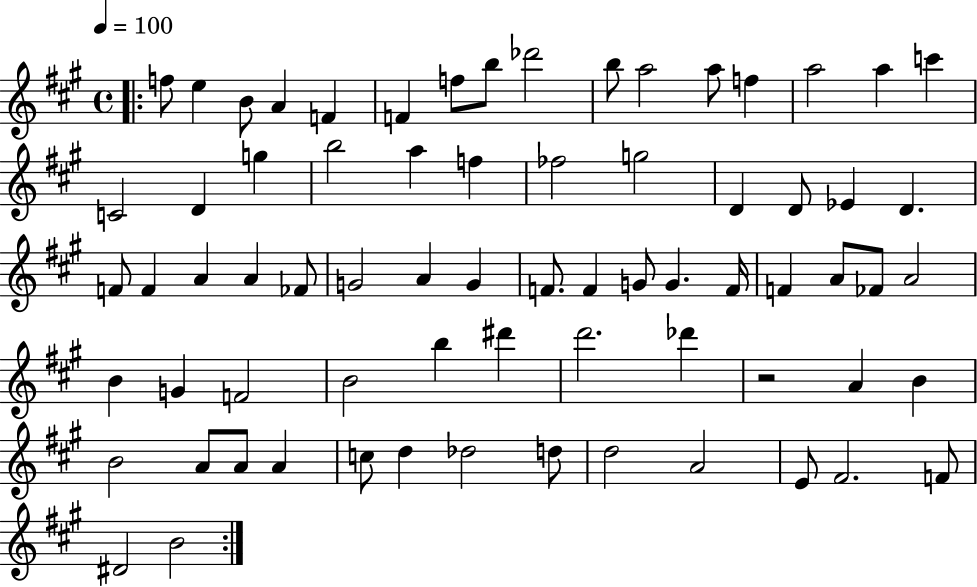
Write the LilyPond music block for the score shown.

{
  \clef treble
  \time 4/4
  \defaultTimeSignature
  \key a \major
  \tempo 4 = 100
  \repeat volta 2 { \bar ".|:" f''8 e''4 b'8 a'4 f'4 | f'4 f''8 b''8 des'''2 | b''8 a''2 a''8 f''4 | a''2 a''4 c'''4 | \break c'2 d'4 g''4 | b''2 a''4 f''4 | fes''2 g''2 | d'4 d'8 ees'4 d'4. | \break f'8 f'4 a'4 a'4 fes'8 | g'2 a'4 g'4 | f'8. f'4 g'8 g'4. f'16 | f'4 a'8 fes'8 a'2 | \break b'4 g'4 f'2 | b'2 b''4 dis'''4 | d'''2. des'''4 | r2 a'4 b'4 | \break b'2 a'8 a'8 a'4 | c''8 d''4 des''2 d''8 | d''2 a'2 | e'8 fis'2. f'8 | \break dis'2 b'2 | }
}